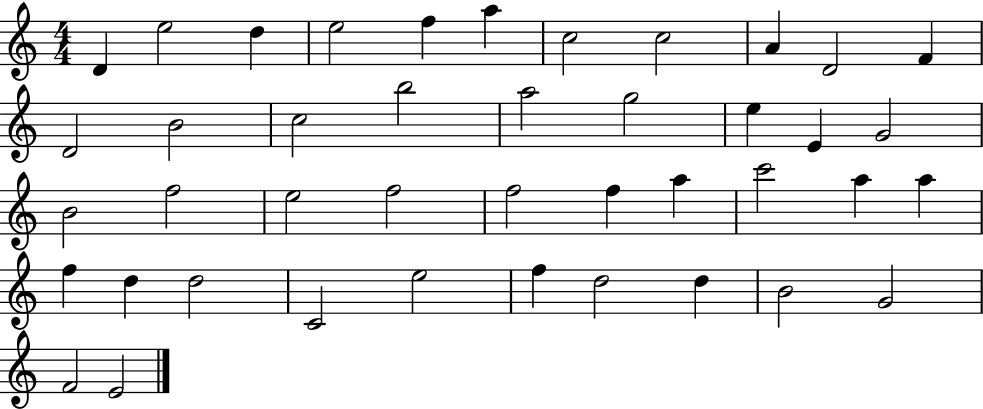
{
  \clef treble
  \numericTimeSignature
  \time 4/4
  \key c \major
  d'4 e''2 d''4 | e''2 f''4 a''4 | c''2 c''2 | a'4 d'2 f'4 | \break d'2 b'2 | c''2 b''2 | a''2 g''2 | e''4 e'4 g'2 | \break b'2 f''2 | e''2 f''2 | f''2 f''4 a''4 | c'''2 a''4 a''4 | \break f''4 d''4 d''2 | c'2 e''2 | f''4 d''2 d''4 | b'2 g'2 | \break f'2 e'2 | \bar "|."
}